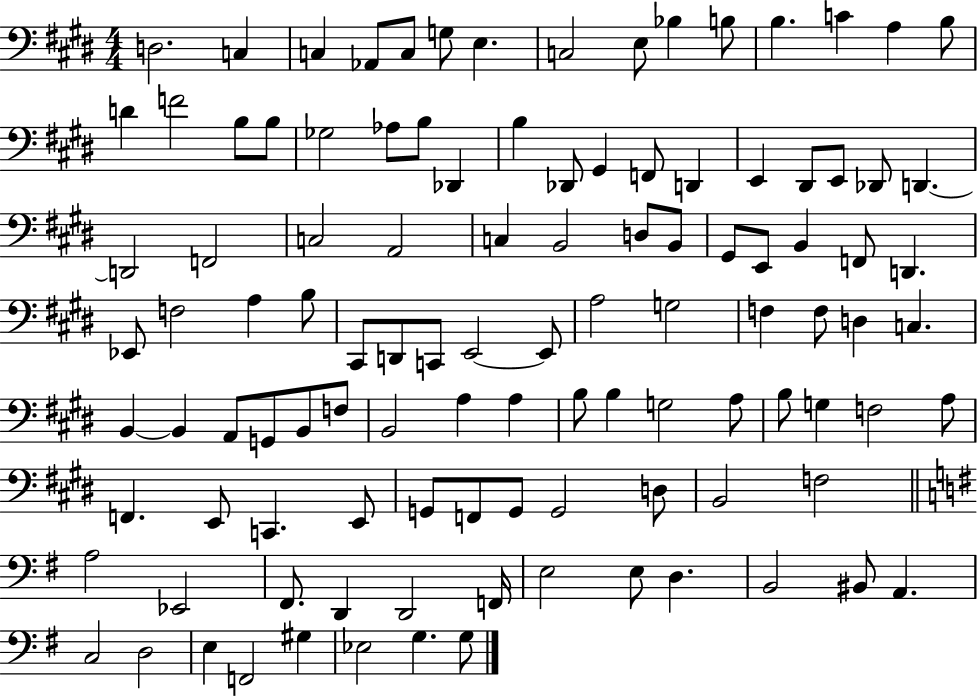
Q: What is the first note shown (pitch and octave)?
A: D3